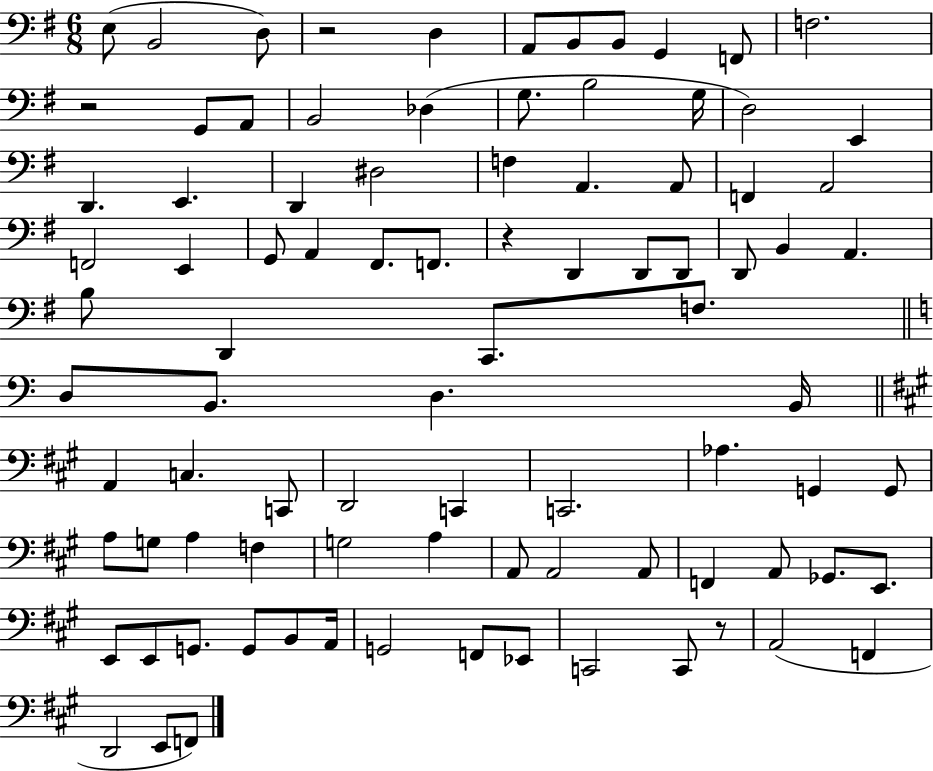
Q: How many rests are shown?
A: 4